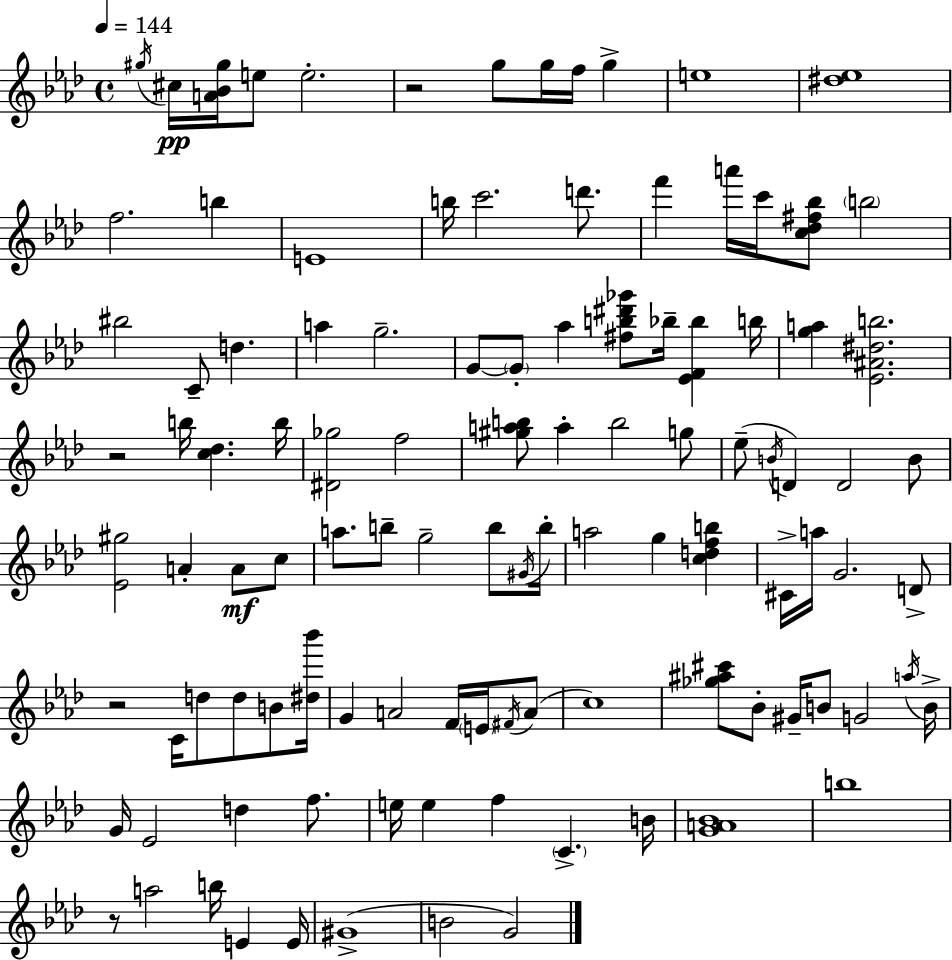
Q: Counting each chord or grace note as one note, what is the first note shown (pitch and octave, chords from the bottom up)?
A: G#5